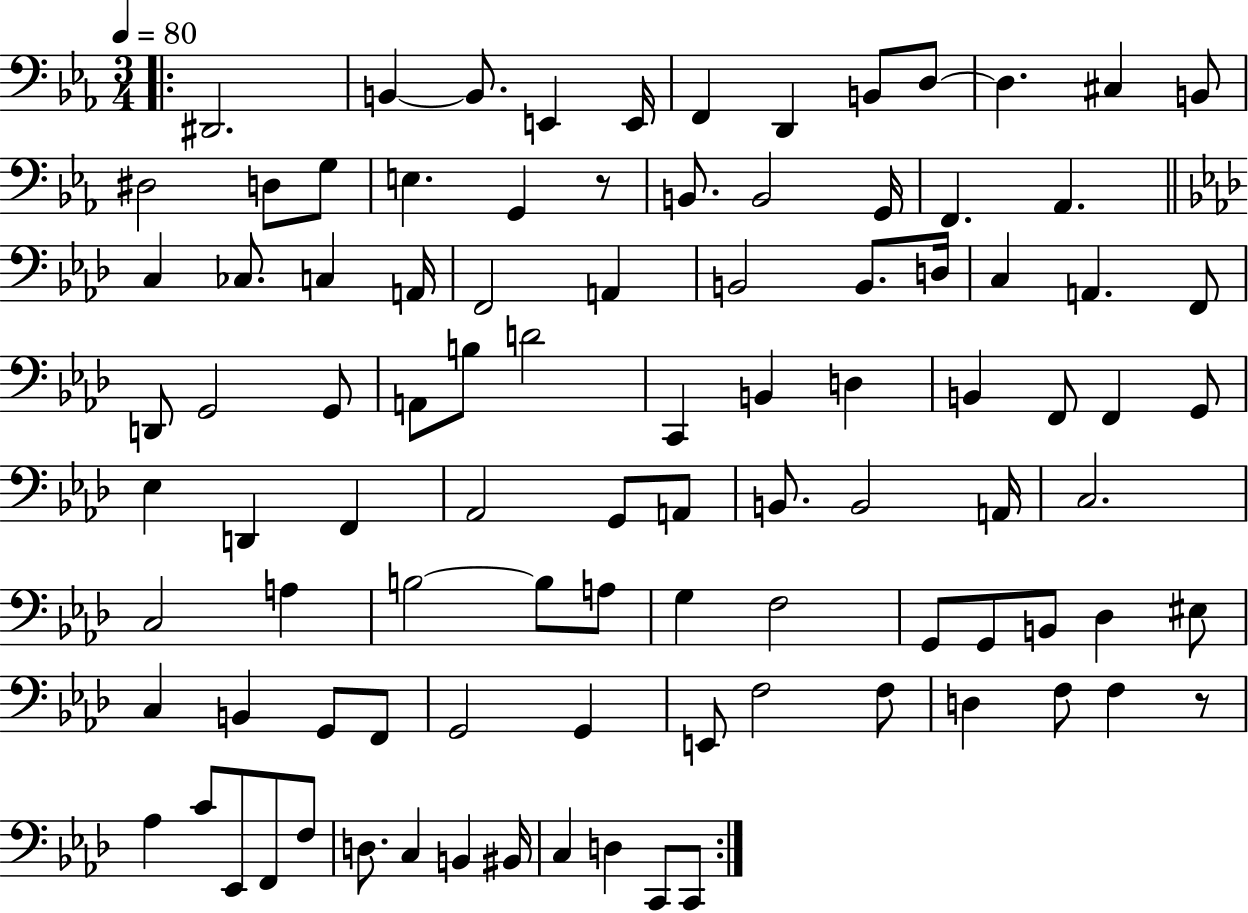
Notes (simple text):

D#2/h. B2/q B2/e. E2/q E2/s F2/q D2/q B2/e D3/e D3/q. C#3/q B2/e D#3/h D3/e G3/e E3/q. G2/q R/e B2/e. B2/h G2/s F2/q. Ab2/q. C3/q Cb3/e. C3/q A2/s F2/h A2/q B2/h B2/e. D3/s C3/q A2/q. F2/e D2/e G2/h G2/e A2/e B3/e D4/h C2/q B2/q D3/q B2/q F2/e F2/q G2/e Eb3/q D2/q F2/q Ab2/h G2/e A2/e B2/e. B2/h A2/s C3/h. C3/h A3/q B3/h B3/e A3/e G3/q F3/h G2/e G2/e B2/e Db3/q E#3/e C3/q B2/q G2/e F2/e G2/h G2/q E2/e F3/h F3/e D3/q F3/e F3/q R/e Ab3/q C4/e Eb2/e F2/e F3/e D3/e. C3/q B2/q B#2/s C3/q D3/q C2/e C2/e